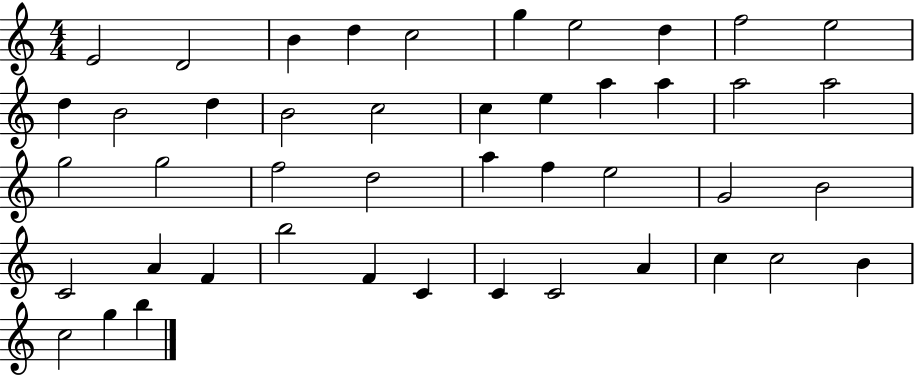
X:1
T:
M:4/4
L:1/8
K:C
E4 D4 | B2 d2 c4 | g2 e4 d2 | f4 e4 |
d2 B4 d2 | B4 c4 | c2 e2 a2 a2 | a4 a4 |
g4 g4 | f4 d4 | a2 f2 e4 | G4 B4 |
C4 A2 F2 | b4 F2 C2 | C2 C4 A2 | c2 c4 B2 |
c4 g2 b2 |]